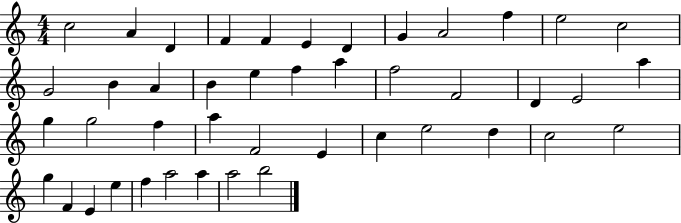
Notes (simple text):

C5/h A4/q D4/q F4/q F4/q E4/q D4/q G4/q A4/h F5/q E5/h C5/h G4/h B4/q A4/q B4/q E5/q F5/q A5/q F5/h F4/h D4/q E4/h A5/q G5/q G5/h F5/q A5/q F4/h E4/q C5/q E5/h D5/q C5/h E5/h G5/q F4/q E4/q E5/q F5/q A5/h A5/q A5/h B5/h